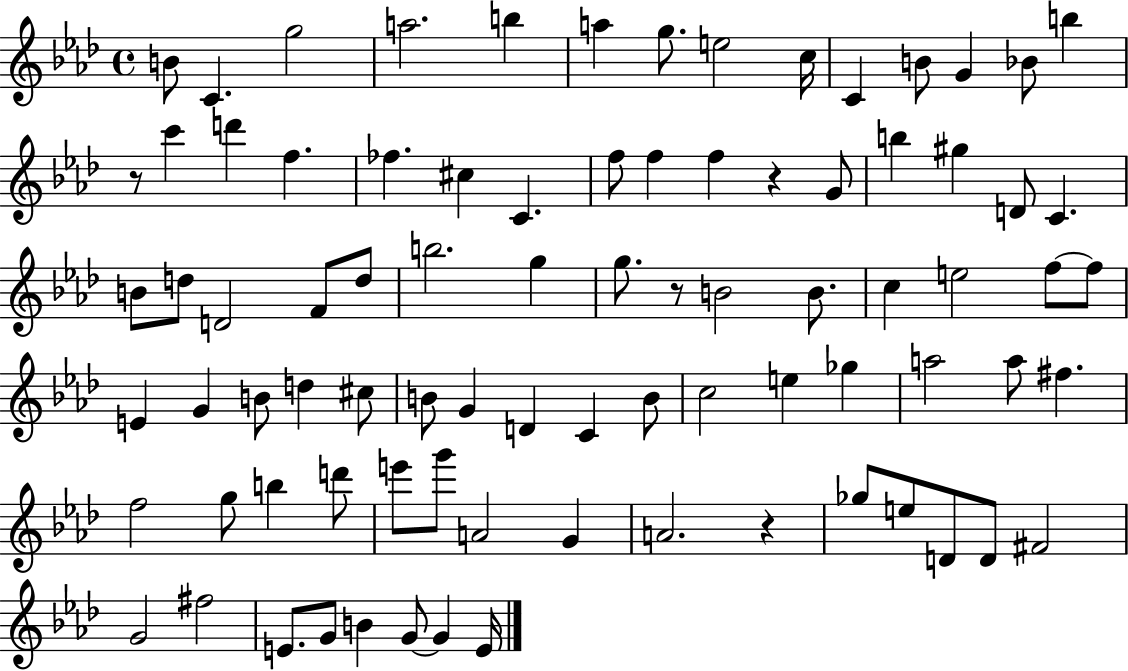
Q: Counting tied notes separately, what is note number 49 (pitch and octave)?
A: G4